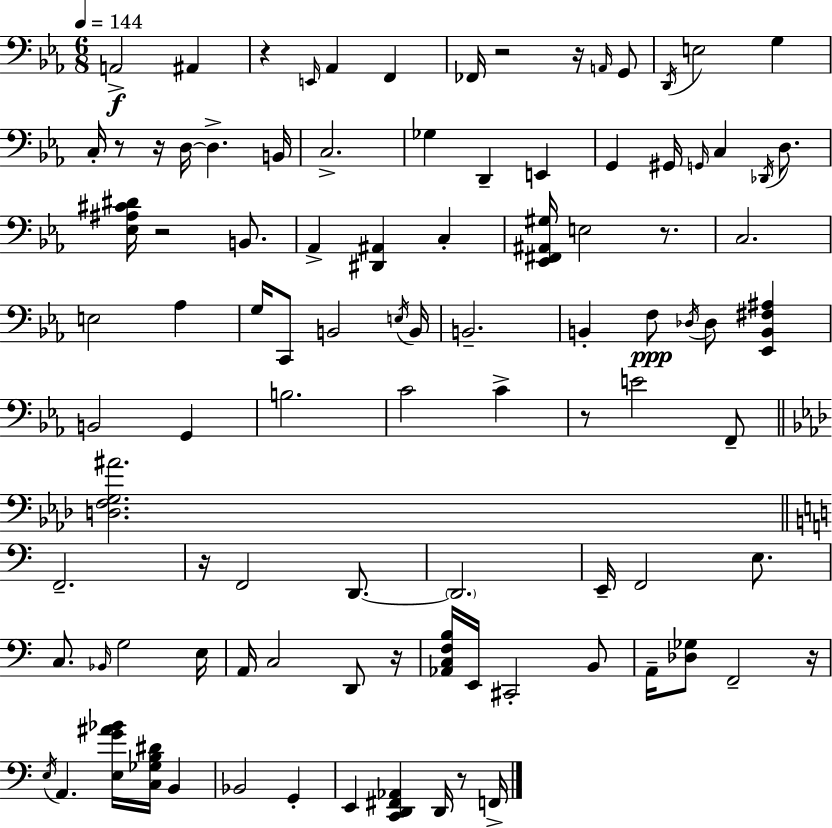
{
  \clef bass
  \numericTimeSignature
  \time 6/8
  \key ees \major
  \tempo 4 = 144
  a,2->\f ais,4 | r4 \grace { e,16 } aes,4 f,4 | fes,16 r2 r16 \grace { a,16 } g,8 | \acciaccatura { d,16 } e2 g4 | \break c16-. r8 r16 d16~ d4.-> b,16 | c2.-> | ges4 d,4-- e,4 | g,4 gis,16 \grace { g,16 } c4 \acciaccatura { des,16 } d8. | \break <ees ais cis' dis'>16 r2 b,8. | aes,4-> <dis, ais,>4 c4-. | <ees, fis, ais, gis>16 e2 r8. | c2. | \break e2 aes4 | g16 c,8 b,2 \acciaccatura { e16 } b,16 | b,2.-- | b,4-. f8\ppp \acciaccatura { des16 } des8 <ees, b, fis ais>4 | \break b,2 g,4 | b2. | c'2 c'4-> | r8 e'2 f,8-- | \break \bar "||" \break \key aes \major <d f g ais'>2. | \bar "||" \break \key a \minor f,2.-- | r16 f,2 d,8.~ | \parenthesize d,2. | e,16-- f,2 e8. | \break c8. \grace { bes,16 } g2 e16 | a,16 c2 d,8 r16 | <aes, c f b>16 e,16 cis,2-. b,8 | a,16-- <des ges>8 f,2-- r16 | \break \acciaccatura { e16 } a,4. <e g' ais' bes'>16 <c ges b dis'>16 b,4 | bes,2 g,4-. | e,4 <c, d, fis, aes,>4 d,16 r8 f,16-> | \bar "|."
}